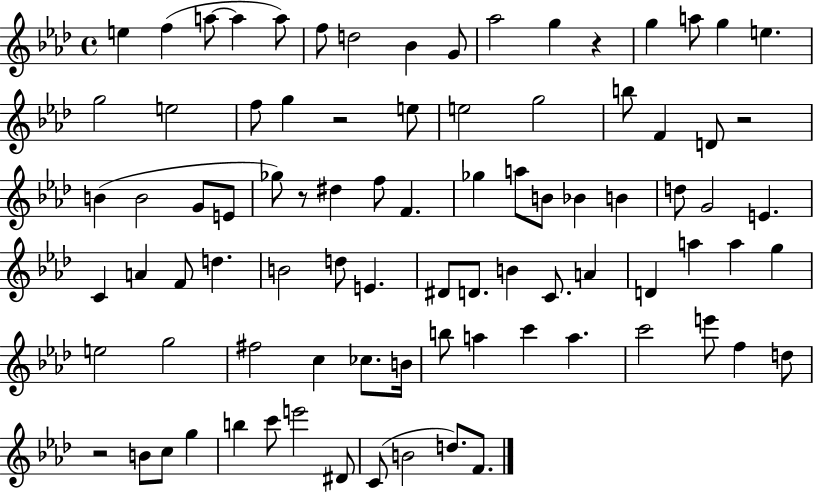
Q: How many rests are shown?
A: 5